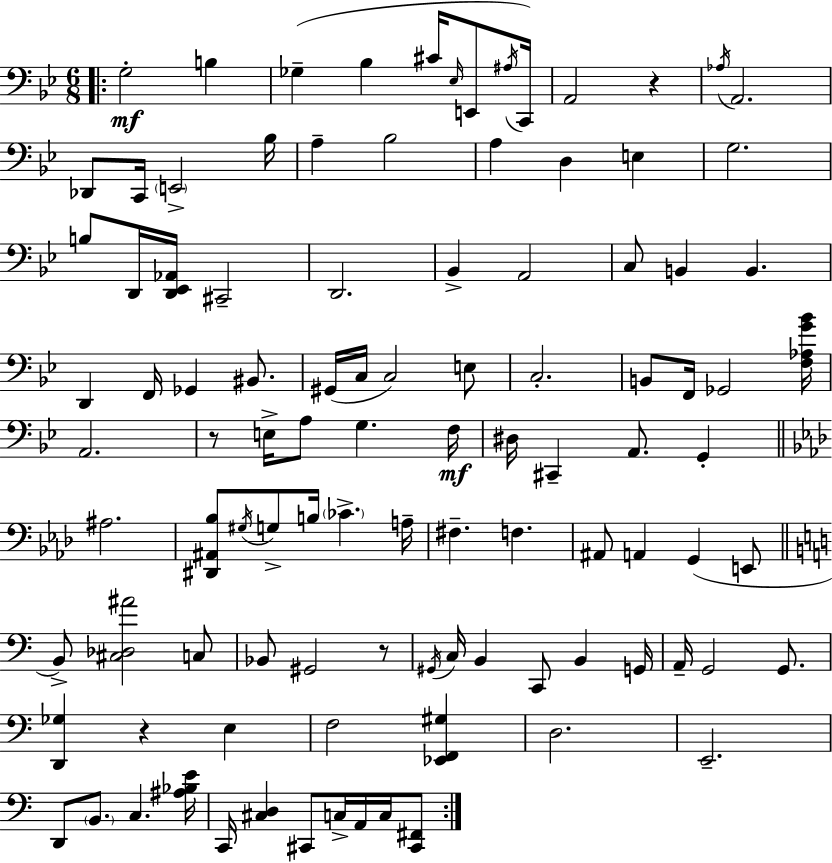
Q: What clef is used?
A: bass